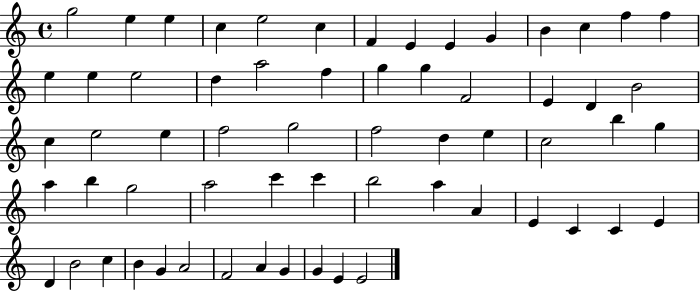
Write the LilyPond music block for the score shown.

{
  \clef treble
  \time 4/4
  \defaultTimeSignature
  \key c \major
  g''2 e''4 e''4 | c''4 e''2 c''4 | f'4 e'4 e'4 g'4 | b'4 c''4 f''4 f''4 | \break e''4 e''4 e''2 | d''4 a''2 f''4 | g''4 g''4 f'2 | e'4 d'4 b'2 | \break c''4 e''2 e''4 | f''2 g''2 | f''2 d''4 e''4 | c''2 b''4 g''4 | \break a''4 b''4 g''2 | a''2 c'''4 c'''4 | b''2 a''4 a'4 | e'4 c'4 c'4 e'4 | \break d'4 b'2 c''4 | b'4 g'4 a'2 | f'2 a'4 g'4 | g'4 e'4 e'2 | \break \bar "|."
}